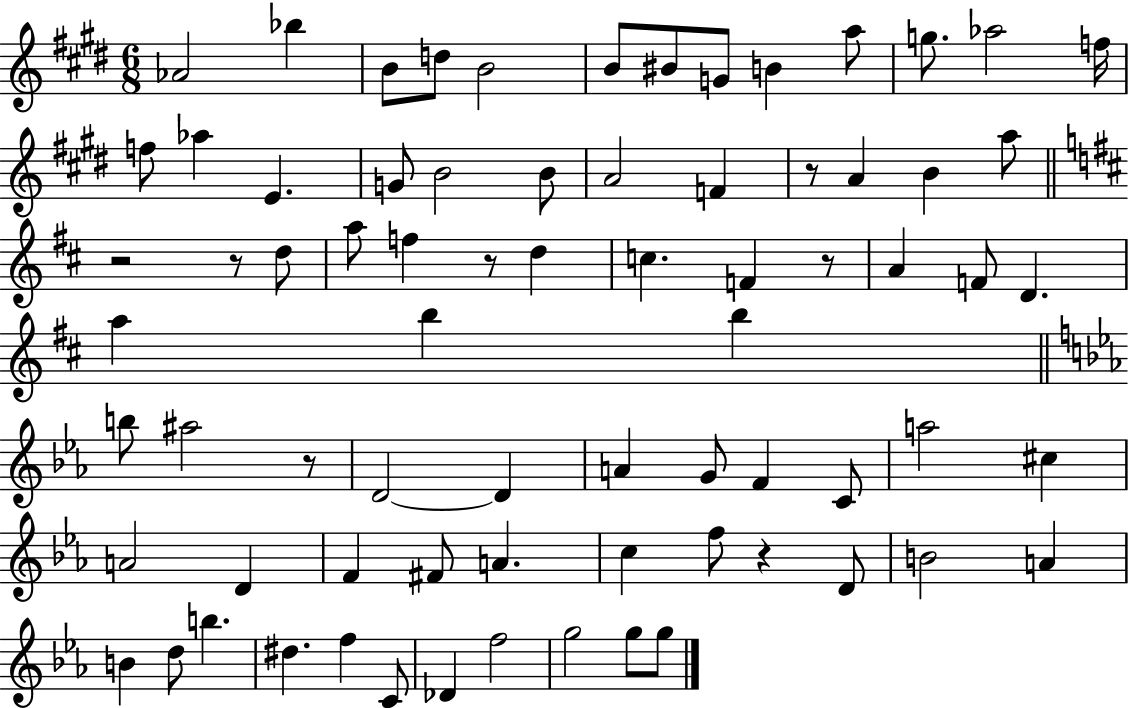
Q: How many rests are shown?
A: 7